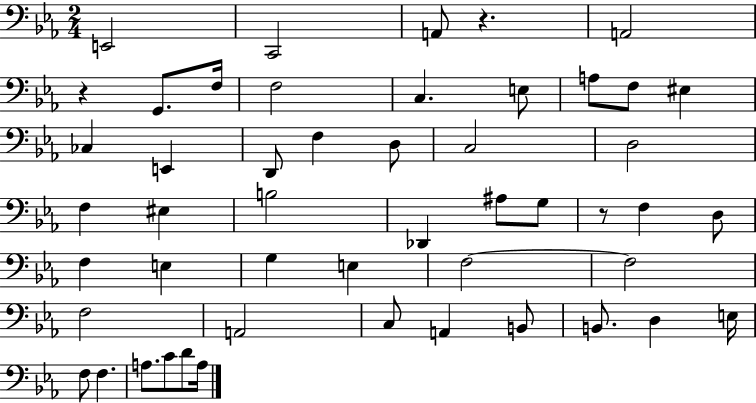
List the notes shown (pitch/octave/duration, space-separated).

E2/h C2/h A2/e R/q. A2/h R/q G2/e. F3/s F3/h C3/q. E3/e A3/e F3/e E#3/q Cb3/q E2/q D2/e F3/q D3/e C3/h D3/h F3/q E#3/q B3/h Db2/q A#3/e G3/e R/e F3/q D3/e F3/q E3/q G3/q E3/q F3/h F3/h F3/h A2/h C3/e A2/q B2/e B2/e. D3/q E3/s F3/e F3/q. A3/e. C4/e D4/e A3/s